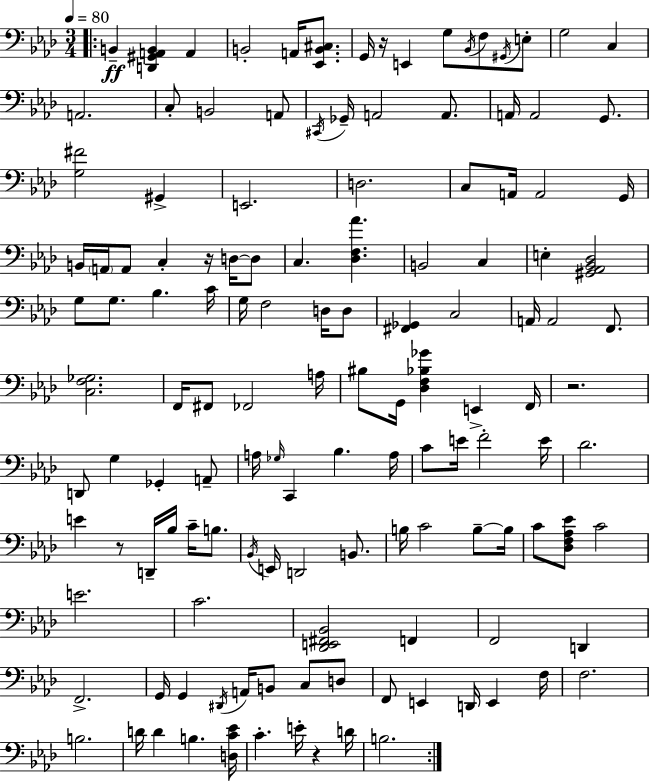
B2/q [D2,G#2,A2,B2]/q A2/q B2/h A2/s [Eb2,B2,C#3]/e. G2/s R/s E2/q G3/e {Bb2/s} F3/e {G#2/s} E3/e G3/h C3/q A2/h. C3/e B2/h A2/e {C#2/s} Gb2/s A2/h A2/e. A2/s A2/h G2/e. [G3,F#4]/h G#2/q E2/h. D3/h. C3/e A2/s A2/h G2/s B2/s A2/s A2/e C3/q R/s D3/s D3/e C3/q. [Db3,F3,Ab4]/q. B2/h C3/q E3/q [G#2,Ab2,Bb2,Db3]/h G3/e G3/e. Bb3/q. C4/s G3/s F3/h D3/s D3/e [F#2,Gb2]/q C3/h A2/s A2/h F2/e. [C3,F3,Gb3]/h. F2/s F#2/e Fb2/h A3/s B#3/e G2/s [Db3,F3,Bb3,Gb4]/q E2/q F2/s R/h. D2/e G3/q Gb2/q A2/e A3/s {Gb3/s} C2/q Bb3/q. A3/s C4/e E4/s F4/h E4/s Db4/h. E4/q R/e D2/s Bb3/s C4/s B3/e. {Bb2/s} E2/s D2/h B2/e. B3/s C4/h B3/e B3/s C4/e [Db3,F3,Ab3,Eb4]/e C4/h E4/h. C4/h. [Db2,E2,F#2,Bb2]/h F2/q F2/h D2/q F2/h. G2/s G2/q {D#2/s} A2/s B2/e C3/e D3/e F2/e E2/q D2/s E2/q F3/s F3/h. B3/h. D4/s D4/q B3/q. [D3,C4,Eb4]/s C4/q. E4/s R/q D4/s B3/h.